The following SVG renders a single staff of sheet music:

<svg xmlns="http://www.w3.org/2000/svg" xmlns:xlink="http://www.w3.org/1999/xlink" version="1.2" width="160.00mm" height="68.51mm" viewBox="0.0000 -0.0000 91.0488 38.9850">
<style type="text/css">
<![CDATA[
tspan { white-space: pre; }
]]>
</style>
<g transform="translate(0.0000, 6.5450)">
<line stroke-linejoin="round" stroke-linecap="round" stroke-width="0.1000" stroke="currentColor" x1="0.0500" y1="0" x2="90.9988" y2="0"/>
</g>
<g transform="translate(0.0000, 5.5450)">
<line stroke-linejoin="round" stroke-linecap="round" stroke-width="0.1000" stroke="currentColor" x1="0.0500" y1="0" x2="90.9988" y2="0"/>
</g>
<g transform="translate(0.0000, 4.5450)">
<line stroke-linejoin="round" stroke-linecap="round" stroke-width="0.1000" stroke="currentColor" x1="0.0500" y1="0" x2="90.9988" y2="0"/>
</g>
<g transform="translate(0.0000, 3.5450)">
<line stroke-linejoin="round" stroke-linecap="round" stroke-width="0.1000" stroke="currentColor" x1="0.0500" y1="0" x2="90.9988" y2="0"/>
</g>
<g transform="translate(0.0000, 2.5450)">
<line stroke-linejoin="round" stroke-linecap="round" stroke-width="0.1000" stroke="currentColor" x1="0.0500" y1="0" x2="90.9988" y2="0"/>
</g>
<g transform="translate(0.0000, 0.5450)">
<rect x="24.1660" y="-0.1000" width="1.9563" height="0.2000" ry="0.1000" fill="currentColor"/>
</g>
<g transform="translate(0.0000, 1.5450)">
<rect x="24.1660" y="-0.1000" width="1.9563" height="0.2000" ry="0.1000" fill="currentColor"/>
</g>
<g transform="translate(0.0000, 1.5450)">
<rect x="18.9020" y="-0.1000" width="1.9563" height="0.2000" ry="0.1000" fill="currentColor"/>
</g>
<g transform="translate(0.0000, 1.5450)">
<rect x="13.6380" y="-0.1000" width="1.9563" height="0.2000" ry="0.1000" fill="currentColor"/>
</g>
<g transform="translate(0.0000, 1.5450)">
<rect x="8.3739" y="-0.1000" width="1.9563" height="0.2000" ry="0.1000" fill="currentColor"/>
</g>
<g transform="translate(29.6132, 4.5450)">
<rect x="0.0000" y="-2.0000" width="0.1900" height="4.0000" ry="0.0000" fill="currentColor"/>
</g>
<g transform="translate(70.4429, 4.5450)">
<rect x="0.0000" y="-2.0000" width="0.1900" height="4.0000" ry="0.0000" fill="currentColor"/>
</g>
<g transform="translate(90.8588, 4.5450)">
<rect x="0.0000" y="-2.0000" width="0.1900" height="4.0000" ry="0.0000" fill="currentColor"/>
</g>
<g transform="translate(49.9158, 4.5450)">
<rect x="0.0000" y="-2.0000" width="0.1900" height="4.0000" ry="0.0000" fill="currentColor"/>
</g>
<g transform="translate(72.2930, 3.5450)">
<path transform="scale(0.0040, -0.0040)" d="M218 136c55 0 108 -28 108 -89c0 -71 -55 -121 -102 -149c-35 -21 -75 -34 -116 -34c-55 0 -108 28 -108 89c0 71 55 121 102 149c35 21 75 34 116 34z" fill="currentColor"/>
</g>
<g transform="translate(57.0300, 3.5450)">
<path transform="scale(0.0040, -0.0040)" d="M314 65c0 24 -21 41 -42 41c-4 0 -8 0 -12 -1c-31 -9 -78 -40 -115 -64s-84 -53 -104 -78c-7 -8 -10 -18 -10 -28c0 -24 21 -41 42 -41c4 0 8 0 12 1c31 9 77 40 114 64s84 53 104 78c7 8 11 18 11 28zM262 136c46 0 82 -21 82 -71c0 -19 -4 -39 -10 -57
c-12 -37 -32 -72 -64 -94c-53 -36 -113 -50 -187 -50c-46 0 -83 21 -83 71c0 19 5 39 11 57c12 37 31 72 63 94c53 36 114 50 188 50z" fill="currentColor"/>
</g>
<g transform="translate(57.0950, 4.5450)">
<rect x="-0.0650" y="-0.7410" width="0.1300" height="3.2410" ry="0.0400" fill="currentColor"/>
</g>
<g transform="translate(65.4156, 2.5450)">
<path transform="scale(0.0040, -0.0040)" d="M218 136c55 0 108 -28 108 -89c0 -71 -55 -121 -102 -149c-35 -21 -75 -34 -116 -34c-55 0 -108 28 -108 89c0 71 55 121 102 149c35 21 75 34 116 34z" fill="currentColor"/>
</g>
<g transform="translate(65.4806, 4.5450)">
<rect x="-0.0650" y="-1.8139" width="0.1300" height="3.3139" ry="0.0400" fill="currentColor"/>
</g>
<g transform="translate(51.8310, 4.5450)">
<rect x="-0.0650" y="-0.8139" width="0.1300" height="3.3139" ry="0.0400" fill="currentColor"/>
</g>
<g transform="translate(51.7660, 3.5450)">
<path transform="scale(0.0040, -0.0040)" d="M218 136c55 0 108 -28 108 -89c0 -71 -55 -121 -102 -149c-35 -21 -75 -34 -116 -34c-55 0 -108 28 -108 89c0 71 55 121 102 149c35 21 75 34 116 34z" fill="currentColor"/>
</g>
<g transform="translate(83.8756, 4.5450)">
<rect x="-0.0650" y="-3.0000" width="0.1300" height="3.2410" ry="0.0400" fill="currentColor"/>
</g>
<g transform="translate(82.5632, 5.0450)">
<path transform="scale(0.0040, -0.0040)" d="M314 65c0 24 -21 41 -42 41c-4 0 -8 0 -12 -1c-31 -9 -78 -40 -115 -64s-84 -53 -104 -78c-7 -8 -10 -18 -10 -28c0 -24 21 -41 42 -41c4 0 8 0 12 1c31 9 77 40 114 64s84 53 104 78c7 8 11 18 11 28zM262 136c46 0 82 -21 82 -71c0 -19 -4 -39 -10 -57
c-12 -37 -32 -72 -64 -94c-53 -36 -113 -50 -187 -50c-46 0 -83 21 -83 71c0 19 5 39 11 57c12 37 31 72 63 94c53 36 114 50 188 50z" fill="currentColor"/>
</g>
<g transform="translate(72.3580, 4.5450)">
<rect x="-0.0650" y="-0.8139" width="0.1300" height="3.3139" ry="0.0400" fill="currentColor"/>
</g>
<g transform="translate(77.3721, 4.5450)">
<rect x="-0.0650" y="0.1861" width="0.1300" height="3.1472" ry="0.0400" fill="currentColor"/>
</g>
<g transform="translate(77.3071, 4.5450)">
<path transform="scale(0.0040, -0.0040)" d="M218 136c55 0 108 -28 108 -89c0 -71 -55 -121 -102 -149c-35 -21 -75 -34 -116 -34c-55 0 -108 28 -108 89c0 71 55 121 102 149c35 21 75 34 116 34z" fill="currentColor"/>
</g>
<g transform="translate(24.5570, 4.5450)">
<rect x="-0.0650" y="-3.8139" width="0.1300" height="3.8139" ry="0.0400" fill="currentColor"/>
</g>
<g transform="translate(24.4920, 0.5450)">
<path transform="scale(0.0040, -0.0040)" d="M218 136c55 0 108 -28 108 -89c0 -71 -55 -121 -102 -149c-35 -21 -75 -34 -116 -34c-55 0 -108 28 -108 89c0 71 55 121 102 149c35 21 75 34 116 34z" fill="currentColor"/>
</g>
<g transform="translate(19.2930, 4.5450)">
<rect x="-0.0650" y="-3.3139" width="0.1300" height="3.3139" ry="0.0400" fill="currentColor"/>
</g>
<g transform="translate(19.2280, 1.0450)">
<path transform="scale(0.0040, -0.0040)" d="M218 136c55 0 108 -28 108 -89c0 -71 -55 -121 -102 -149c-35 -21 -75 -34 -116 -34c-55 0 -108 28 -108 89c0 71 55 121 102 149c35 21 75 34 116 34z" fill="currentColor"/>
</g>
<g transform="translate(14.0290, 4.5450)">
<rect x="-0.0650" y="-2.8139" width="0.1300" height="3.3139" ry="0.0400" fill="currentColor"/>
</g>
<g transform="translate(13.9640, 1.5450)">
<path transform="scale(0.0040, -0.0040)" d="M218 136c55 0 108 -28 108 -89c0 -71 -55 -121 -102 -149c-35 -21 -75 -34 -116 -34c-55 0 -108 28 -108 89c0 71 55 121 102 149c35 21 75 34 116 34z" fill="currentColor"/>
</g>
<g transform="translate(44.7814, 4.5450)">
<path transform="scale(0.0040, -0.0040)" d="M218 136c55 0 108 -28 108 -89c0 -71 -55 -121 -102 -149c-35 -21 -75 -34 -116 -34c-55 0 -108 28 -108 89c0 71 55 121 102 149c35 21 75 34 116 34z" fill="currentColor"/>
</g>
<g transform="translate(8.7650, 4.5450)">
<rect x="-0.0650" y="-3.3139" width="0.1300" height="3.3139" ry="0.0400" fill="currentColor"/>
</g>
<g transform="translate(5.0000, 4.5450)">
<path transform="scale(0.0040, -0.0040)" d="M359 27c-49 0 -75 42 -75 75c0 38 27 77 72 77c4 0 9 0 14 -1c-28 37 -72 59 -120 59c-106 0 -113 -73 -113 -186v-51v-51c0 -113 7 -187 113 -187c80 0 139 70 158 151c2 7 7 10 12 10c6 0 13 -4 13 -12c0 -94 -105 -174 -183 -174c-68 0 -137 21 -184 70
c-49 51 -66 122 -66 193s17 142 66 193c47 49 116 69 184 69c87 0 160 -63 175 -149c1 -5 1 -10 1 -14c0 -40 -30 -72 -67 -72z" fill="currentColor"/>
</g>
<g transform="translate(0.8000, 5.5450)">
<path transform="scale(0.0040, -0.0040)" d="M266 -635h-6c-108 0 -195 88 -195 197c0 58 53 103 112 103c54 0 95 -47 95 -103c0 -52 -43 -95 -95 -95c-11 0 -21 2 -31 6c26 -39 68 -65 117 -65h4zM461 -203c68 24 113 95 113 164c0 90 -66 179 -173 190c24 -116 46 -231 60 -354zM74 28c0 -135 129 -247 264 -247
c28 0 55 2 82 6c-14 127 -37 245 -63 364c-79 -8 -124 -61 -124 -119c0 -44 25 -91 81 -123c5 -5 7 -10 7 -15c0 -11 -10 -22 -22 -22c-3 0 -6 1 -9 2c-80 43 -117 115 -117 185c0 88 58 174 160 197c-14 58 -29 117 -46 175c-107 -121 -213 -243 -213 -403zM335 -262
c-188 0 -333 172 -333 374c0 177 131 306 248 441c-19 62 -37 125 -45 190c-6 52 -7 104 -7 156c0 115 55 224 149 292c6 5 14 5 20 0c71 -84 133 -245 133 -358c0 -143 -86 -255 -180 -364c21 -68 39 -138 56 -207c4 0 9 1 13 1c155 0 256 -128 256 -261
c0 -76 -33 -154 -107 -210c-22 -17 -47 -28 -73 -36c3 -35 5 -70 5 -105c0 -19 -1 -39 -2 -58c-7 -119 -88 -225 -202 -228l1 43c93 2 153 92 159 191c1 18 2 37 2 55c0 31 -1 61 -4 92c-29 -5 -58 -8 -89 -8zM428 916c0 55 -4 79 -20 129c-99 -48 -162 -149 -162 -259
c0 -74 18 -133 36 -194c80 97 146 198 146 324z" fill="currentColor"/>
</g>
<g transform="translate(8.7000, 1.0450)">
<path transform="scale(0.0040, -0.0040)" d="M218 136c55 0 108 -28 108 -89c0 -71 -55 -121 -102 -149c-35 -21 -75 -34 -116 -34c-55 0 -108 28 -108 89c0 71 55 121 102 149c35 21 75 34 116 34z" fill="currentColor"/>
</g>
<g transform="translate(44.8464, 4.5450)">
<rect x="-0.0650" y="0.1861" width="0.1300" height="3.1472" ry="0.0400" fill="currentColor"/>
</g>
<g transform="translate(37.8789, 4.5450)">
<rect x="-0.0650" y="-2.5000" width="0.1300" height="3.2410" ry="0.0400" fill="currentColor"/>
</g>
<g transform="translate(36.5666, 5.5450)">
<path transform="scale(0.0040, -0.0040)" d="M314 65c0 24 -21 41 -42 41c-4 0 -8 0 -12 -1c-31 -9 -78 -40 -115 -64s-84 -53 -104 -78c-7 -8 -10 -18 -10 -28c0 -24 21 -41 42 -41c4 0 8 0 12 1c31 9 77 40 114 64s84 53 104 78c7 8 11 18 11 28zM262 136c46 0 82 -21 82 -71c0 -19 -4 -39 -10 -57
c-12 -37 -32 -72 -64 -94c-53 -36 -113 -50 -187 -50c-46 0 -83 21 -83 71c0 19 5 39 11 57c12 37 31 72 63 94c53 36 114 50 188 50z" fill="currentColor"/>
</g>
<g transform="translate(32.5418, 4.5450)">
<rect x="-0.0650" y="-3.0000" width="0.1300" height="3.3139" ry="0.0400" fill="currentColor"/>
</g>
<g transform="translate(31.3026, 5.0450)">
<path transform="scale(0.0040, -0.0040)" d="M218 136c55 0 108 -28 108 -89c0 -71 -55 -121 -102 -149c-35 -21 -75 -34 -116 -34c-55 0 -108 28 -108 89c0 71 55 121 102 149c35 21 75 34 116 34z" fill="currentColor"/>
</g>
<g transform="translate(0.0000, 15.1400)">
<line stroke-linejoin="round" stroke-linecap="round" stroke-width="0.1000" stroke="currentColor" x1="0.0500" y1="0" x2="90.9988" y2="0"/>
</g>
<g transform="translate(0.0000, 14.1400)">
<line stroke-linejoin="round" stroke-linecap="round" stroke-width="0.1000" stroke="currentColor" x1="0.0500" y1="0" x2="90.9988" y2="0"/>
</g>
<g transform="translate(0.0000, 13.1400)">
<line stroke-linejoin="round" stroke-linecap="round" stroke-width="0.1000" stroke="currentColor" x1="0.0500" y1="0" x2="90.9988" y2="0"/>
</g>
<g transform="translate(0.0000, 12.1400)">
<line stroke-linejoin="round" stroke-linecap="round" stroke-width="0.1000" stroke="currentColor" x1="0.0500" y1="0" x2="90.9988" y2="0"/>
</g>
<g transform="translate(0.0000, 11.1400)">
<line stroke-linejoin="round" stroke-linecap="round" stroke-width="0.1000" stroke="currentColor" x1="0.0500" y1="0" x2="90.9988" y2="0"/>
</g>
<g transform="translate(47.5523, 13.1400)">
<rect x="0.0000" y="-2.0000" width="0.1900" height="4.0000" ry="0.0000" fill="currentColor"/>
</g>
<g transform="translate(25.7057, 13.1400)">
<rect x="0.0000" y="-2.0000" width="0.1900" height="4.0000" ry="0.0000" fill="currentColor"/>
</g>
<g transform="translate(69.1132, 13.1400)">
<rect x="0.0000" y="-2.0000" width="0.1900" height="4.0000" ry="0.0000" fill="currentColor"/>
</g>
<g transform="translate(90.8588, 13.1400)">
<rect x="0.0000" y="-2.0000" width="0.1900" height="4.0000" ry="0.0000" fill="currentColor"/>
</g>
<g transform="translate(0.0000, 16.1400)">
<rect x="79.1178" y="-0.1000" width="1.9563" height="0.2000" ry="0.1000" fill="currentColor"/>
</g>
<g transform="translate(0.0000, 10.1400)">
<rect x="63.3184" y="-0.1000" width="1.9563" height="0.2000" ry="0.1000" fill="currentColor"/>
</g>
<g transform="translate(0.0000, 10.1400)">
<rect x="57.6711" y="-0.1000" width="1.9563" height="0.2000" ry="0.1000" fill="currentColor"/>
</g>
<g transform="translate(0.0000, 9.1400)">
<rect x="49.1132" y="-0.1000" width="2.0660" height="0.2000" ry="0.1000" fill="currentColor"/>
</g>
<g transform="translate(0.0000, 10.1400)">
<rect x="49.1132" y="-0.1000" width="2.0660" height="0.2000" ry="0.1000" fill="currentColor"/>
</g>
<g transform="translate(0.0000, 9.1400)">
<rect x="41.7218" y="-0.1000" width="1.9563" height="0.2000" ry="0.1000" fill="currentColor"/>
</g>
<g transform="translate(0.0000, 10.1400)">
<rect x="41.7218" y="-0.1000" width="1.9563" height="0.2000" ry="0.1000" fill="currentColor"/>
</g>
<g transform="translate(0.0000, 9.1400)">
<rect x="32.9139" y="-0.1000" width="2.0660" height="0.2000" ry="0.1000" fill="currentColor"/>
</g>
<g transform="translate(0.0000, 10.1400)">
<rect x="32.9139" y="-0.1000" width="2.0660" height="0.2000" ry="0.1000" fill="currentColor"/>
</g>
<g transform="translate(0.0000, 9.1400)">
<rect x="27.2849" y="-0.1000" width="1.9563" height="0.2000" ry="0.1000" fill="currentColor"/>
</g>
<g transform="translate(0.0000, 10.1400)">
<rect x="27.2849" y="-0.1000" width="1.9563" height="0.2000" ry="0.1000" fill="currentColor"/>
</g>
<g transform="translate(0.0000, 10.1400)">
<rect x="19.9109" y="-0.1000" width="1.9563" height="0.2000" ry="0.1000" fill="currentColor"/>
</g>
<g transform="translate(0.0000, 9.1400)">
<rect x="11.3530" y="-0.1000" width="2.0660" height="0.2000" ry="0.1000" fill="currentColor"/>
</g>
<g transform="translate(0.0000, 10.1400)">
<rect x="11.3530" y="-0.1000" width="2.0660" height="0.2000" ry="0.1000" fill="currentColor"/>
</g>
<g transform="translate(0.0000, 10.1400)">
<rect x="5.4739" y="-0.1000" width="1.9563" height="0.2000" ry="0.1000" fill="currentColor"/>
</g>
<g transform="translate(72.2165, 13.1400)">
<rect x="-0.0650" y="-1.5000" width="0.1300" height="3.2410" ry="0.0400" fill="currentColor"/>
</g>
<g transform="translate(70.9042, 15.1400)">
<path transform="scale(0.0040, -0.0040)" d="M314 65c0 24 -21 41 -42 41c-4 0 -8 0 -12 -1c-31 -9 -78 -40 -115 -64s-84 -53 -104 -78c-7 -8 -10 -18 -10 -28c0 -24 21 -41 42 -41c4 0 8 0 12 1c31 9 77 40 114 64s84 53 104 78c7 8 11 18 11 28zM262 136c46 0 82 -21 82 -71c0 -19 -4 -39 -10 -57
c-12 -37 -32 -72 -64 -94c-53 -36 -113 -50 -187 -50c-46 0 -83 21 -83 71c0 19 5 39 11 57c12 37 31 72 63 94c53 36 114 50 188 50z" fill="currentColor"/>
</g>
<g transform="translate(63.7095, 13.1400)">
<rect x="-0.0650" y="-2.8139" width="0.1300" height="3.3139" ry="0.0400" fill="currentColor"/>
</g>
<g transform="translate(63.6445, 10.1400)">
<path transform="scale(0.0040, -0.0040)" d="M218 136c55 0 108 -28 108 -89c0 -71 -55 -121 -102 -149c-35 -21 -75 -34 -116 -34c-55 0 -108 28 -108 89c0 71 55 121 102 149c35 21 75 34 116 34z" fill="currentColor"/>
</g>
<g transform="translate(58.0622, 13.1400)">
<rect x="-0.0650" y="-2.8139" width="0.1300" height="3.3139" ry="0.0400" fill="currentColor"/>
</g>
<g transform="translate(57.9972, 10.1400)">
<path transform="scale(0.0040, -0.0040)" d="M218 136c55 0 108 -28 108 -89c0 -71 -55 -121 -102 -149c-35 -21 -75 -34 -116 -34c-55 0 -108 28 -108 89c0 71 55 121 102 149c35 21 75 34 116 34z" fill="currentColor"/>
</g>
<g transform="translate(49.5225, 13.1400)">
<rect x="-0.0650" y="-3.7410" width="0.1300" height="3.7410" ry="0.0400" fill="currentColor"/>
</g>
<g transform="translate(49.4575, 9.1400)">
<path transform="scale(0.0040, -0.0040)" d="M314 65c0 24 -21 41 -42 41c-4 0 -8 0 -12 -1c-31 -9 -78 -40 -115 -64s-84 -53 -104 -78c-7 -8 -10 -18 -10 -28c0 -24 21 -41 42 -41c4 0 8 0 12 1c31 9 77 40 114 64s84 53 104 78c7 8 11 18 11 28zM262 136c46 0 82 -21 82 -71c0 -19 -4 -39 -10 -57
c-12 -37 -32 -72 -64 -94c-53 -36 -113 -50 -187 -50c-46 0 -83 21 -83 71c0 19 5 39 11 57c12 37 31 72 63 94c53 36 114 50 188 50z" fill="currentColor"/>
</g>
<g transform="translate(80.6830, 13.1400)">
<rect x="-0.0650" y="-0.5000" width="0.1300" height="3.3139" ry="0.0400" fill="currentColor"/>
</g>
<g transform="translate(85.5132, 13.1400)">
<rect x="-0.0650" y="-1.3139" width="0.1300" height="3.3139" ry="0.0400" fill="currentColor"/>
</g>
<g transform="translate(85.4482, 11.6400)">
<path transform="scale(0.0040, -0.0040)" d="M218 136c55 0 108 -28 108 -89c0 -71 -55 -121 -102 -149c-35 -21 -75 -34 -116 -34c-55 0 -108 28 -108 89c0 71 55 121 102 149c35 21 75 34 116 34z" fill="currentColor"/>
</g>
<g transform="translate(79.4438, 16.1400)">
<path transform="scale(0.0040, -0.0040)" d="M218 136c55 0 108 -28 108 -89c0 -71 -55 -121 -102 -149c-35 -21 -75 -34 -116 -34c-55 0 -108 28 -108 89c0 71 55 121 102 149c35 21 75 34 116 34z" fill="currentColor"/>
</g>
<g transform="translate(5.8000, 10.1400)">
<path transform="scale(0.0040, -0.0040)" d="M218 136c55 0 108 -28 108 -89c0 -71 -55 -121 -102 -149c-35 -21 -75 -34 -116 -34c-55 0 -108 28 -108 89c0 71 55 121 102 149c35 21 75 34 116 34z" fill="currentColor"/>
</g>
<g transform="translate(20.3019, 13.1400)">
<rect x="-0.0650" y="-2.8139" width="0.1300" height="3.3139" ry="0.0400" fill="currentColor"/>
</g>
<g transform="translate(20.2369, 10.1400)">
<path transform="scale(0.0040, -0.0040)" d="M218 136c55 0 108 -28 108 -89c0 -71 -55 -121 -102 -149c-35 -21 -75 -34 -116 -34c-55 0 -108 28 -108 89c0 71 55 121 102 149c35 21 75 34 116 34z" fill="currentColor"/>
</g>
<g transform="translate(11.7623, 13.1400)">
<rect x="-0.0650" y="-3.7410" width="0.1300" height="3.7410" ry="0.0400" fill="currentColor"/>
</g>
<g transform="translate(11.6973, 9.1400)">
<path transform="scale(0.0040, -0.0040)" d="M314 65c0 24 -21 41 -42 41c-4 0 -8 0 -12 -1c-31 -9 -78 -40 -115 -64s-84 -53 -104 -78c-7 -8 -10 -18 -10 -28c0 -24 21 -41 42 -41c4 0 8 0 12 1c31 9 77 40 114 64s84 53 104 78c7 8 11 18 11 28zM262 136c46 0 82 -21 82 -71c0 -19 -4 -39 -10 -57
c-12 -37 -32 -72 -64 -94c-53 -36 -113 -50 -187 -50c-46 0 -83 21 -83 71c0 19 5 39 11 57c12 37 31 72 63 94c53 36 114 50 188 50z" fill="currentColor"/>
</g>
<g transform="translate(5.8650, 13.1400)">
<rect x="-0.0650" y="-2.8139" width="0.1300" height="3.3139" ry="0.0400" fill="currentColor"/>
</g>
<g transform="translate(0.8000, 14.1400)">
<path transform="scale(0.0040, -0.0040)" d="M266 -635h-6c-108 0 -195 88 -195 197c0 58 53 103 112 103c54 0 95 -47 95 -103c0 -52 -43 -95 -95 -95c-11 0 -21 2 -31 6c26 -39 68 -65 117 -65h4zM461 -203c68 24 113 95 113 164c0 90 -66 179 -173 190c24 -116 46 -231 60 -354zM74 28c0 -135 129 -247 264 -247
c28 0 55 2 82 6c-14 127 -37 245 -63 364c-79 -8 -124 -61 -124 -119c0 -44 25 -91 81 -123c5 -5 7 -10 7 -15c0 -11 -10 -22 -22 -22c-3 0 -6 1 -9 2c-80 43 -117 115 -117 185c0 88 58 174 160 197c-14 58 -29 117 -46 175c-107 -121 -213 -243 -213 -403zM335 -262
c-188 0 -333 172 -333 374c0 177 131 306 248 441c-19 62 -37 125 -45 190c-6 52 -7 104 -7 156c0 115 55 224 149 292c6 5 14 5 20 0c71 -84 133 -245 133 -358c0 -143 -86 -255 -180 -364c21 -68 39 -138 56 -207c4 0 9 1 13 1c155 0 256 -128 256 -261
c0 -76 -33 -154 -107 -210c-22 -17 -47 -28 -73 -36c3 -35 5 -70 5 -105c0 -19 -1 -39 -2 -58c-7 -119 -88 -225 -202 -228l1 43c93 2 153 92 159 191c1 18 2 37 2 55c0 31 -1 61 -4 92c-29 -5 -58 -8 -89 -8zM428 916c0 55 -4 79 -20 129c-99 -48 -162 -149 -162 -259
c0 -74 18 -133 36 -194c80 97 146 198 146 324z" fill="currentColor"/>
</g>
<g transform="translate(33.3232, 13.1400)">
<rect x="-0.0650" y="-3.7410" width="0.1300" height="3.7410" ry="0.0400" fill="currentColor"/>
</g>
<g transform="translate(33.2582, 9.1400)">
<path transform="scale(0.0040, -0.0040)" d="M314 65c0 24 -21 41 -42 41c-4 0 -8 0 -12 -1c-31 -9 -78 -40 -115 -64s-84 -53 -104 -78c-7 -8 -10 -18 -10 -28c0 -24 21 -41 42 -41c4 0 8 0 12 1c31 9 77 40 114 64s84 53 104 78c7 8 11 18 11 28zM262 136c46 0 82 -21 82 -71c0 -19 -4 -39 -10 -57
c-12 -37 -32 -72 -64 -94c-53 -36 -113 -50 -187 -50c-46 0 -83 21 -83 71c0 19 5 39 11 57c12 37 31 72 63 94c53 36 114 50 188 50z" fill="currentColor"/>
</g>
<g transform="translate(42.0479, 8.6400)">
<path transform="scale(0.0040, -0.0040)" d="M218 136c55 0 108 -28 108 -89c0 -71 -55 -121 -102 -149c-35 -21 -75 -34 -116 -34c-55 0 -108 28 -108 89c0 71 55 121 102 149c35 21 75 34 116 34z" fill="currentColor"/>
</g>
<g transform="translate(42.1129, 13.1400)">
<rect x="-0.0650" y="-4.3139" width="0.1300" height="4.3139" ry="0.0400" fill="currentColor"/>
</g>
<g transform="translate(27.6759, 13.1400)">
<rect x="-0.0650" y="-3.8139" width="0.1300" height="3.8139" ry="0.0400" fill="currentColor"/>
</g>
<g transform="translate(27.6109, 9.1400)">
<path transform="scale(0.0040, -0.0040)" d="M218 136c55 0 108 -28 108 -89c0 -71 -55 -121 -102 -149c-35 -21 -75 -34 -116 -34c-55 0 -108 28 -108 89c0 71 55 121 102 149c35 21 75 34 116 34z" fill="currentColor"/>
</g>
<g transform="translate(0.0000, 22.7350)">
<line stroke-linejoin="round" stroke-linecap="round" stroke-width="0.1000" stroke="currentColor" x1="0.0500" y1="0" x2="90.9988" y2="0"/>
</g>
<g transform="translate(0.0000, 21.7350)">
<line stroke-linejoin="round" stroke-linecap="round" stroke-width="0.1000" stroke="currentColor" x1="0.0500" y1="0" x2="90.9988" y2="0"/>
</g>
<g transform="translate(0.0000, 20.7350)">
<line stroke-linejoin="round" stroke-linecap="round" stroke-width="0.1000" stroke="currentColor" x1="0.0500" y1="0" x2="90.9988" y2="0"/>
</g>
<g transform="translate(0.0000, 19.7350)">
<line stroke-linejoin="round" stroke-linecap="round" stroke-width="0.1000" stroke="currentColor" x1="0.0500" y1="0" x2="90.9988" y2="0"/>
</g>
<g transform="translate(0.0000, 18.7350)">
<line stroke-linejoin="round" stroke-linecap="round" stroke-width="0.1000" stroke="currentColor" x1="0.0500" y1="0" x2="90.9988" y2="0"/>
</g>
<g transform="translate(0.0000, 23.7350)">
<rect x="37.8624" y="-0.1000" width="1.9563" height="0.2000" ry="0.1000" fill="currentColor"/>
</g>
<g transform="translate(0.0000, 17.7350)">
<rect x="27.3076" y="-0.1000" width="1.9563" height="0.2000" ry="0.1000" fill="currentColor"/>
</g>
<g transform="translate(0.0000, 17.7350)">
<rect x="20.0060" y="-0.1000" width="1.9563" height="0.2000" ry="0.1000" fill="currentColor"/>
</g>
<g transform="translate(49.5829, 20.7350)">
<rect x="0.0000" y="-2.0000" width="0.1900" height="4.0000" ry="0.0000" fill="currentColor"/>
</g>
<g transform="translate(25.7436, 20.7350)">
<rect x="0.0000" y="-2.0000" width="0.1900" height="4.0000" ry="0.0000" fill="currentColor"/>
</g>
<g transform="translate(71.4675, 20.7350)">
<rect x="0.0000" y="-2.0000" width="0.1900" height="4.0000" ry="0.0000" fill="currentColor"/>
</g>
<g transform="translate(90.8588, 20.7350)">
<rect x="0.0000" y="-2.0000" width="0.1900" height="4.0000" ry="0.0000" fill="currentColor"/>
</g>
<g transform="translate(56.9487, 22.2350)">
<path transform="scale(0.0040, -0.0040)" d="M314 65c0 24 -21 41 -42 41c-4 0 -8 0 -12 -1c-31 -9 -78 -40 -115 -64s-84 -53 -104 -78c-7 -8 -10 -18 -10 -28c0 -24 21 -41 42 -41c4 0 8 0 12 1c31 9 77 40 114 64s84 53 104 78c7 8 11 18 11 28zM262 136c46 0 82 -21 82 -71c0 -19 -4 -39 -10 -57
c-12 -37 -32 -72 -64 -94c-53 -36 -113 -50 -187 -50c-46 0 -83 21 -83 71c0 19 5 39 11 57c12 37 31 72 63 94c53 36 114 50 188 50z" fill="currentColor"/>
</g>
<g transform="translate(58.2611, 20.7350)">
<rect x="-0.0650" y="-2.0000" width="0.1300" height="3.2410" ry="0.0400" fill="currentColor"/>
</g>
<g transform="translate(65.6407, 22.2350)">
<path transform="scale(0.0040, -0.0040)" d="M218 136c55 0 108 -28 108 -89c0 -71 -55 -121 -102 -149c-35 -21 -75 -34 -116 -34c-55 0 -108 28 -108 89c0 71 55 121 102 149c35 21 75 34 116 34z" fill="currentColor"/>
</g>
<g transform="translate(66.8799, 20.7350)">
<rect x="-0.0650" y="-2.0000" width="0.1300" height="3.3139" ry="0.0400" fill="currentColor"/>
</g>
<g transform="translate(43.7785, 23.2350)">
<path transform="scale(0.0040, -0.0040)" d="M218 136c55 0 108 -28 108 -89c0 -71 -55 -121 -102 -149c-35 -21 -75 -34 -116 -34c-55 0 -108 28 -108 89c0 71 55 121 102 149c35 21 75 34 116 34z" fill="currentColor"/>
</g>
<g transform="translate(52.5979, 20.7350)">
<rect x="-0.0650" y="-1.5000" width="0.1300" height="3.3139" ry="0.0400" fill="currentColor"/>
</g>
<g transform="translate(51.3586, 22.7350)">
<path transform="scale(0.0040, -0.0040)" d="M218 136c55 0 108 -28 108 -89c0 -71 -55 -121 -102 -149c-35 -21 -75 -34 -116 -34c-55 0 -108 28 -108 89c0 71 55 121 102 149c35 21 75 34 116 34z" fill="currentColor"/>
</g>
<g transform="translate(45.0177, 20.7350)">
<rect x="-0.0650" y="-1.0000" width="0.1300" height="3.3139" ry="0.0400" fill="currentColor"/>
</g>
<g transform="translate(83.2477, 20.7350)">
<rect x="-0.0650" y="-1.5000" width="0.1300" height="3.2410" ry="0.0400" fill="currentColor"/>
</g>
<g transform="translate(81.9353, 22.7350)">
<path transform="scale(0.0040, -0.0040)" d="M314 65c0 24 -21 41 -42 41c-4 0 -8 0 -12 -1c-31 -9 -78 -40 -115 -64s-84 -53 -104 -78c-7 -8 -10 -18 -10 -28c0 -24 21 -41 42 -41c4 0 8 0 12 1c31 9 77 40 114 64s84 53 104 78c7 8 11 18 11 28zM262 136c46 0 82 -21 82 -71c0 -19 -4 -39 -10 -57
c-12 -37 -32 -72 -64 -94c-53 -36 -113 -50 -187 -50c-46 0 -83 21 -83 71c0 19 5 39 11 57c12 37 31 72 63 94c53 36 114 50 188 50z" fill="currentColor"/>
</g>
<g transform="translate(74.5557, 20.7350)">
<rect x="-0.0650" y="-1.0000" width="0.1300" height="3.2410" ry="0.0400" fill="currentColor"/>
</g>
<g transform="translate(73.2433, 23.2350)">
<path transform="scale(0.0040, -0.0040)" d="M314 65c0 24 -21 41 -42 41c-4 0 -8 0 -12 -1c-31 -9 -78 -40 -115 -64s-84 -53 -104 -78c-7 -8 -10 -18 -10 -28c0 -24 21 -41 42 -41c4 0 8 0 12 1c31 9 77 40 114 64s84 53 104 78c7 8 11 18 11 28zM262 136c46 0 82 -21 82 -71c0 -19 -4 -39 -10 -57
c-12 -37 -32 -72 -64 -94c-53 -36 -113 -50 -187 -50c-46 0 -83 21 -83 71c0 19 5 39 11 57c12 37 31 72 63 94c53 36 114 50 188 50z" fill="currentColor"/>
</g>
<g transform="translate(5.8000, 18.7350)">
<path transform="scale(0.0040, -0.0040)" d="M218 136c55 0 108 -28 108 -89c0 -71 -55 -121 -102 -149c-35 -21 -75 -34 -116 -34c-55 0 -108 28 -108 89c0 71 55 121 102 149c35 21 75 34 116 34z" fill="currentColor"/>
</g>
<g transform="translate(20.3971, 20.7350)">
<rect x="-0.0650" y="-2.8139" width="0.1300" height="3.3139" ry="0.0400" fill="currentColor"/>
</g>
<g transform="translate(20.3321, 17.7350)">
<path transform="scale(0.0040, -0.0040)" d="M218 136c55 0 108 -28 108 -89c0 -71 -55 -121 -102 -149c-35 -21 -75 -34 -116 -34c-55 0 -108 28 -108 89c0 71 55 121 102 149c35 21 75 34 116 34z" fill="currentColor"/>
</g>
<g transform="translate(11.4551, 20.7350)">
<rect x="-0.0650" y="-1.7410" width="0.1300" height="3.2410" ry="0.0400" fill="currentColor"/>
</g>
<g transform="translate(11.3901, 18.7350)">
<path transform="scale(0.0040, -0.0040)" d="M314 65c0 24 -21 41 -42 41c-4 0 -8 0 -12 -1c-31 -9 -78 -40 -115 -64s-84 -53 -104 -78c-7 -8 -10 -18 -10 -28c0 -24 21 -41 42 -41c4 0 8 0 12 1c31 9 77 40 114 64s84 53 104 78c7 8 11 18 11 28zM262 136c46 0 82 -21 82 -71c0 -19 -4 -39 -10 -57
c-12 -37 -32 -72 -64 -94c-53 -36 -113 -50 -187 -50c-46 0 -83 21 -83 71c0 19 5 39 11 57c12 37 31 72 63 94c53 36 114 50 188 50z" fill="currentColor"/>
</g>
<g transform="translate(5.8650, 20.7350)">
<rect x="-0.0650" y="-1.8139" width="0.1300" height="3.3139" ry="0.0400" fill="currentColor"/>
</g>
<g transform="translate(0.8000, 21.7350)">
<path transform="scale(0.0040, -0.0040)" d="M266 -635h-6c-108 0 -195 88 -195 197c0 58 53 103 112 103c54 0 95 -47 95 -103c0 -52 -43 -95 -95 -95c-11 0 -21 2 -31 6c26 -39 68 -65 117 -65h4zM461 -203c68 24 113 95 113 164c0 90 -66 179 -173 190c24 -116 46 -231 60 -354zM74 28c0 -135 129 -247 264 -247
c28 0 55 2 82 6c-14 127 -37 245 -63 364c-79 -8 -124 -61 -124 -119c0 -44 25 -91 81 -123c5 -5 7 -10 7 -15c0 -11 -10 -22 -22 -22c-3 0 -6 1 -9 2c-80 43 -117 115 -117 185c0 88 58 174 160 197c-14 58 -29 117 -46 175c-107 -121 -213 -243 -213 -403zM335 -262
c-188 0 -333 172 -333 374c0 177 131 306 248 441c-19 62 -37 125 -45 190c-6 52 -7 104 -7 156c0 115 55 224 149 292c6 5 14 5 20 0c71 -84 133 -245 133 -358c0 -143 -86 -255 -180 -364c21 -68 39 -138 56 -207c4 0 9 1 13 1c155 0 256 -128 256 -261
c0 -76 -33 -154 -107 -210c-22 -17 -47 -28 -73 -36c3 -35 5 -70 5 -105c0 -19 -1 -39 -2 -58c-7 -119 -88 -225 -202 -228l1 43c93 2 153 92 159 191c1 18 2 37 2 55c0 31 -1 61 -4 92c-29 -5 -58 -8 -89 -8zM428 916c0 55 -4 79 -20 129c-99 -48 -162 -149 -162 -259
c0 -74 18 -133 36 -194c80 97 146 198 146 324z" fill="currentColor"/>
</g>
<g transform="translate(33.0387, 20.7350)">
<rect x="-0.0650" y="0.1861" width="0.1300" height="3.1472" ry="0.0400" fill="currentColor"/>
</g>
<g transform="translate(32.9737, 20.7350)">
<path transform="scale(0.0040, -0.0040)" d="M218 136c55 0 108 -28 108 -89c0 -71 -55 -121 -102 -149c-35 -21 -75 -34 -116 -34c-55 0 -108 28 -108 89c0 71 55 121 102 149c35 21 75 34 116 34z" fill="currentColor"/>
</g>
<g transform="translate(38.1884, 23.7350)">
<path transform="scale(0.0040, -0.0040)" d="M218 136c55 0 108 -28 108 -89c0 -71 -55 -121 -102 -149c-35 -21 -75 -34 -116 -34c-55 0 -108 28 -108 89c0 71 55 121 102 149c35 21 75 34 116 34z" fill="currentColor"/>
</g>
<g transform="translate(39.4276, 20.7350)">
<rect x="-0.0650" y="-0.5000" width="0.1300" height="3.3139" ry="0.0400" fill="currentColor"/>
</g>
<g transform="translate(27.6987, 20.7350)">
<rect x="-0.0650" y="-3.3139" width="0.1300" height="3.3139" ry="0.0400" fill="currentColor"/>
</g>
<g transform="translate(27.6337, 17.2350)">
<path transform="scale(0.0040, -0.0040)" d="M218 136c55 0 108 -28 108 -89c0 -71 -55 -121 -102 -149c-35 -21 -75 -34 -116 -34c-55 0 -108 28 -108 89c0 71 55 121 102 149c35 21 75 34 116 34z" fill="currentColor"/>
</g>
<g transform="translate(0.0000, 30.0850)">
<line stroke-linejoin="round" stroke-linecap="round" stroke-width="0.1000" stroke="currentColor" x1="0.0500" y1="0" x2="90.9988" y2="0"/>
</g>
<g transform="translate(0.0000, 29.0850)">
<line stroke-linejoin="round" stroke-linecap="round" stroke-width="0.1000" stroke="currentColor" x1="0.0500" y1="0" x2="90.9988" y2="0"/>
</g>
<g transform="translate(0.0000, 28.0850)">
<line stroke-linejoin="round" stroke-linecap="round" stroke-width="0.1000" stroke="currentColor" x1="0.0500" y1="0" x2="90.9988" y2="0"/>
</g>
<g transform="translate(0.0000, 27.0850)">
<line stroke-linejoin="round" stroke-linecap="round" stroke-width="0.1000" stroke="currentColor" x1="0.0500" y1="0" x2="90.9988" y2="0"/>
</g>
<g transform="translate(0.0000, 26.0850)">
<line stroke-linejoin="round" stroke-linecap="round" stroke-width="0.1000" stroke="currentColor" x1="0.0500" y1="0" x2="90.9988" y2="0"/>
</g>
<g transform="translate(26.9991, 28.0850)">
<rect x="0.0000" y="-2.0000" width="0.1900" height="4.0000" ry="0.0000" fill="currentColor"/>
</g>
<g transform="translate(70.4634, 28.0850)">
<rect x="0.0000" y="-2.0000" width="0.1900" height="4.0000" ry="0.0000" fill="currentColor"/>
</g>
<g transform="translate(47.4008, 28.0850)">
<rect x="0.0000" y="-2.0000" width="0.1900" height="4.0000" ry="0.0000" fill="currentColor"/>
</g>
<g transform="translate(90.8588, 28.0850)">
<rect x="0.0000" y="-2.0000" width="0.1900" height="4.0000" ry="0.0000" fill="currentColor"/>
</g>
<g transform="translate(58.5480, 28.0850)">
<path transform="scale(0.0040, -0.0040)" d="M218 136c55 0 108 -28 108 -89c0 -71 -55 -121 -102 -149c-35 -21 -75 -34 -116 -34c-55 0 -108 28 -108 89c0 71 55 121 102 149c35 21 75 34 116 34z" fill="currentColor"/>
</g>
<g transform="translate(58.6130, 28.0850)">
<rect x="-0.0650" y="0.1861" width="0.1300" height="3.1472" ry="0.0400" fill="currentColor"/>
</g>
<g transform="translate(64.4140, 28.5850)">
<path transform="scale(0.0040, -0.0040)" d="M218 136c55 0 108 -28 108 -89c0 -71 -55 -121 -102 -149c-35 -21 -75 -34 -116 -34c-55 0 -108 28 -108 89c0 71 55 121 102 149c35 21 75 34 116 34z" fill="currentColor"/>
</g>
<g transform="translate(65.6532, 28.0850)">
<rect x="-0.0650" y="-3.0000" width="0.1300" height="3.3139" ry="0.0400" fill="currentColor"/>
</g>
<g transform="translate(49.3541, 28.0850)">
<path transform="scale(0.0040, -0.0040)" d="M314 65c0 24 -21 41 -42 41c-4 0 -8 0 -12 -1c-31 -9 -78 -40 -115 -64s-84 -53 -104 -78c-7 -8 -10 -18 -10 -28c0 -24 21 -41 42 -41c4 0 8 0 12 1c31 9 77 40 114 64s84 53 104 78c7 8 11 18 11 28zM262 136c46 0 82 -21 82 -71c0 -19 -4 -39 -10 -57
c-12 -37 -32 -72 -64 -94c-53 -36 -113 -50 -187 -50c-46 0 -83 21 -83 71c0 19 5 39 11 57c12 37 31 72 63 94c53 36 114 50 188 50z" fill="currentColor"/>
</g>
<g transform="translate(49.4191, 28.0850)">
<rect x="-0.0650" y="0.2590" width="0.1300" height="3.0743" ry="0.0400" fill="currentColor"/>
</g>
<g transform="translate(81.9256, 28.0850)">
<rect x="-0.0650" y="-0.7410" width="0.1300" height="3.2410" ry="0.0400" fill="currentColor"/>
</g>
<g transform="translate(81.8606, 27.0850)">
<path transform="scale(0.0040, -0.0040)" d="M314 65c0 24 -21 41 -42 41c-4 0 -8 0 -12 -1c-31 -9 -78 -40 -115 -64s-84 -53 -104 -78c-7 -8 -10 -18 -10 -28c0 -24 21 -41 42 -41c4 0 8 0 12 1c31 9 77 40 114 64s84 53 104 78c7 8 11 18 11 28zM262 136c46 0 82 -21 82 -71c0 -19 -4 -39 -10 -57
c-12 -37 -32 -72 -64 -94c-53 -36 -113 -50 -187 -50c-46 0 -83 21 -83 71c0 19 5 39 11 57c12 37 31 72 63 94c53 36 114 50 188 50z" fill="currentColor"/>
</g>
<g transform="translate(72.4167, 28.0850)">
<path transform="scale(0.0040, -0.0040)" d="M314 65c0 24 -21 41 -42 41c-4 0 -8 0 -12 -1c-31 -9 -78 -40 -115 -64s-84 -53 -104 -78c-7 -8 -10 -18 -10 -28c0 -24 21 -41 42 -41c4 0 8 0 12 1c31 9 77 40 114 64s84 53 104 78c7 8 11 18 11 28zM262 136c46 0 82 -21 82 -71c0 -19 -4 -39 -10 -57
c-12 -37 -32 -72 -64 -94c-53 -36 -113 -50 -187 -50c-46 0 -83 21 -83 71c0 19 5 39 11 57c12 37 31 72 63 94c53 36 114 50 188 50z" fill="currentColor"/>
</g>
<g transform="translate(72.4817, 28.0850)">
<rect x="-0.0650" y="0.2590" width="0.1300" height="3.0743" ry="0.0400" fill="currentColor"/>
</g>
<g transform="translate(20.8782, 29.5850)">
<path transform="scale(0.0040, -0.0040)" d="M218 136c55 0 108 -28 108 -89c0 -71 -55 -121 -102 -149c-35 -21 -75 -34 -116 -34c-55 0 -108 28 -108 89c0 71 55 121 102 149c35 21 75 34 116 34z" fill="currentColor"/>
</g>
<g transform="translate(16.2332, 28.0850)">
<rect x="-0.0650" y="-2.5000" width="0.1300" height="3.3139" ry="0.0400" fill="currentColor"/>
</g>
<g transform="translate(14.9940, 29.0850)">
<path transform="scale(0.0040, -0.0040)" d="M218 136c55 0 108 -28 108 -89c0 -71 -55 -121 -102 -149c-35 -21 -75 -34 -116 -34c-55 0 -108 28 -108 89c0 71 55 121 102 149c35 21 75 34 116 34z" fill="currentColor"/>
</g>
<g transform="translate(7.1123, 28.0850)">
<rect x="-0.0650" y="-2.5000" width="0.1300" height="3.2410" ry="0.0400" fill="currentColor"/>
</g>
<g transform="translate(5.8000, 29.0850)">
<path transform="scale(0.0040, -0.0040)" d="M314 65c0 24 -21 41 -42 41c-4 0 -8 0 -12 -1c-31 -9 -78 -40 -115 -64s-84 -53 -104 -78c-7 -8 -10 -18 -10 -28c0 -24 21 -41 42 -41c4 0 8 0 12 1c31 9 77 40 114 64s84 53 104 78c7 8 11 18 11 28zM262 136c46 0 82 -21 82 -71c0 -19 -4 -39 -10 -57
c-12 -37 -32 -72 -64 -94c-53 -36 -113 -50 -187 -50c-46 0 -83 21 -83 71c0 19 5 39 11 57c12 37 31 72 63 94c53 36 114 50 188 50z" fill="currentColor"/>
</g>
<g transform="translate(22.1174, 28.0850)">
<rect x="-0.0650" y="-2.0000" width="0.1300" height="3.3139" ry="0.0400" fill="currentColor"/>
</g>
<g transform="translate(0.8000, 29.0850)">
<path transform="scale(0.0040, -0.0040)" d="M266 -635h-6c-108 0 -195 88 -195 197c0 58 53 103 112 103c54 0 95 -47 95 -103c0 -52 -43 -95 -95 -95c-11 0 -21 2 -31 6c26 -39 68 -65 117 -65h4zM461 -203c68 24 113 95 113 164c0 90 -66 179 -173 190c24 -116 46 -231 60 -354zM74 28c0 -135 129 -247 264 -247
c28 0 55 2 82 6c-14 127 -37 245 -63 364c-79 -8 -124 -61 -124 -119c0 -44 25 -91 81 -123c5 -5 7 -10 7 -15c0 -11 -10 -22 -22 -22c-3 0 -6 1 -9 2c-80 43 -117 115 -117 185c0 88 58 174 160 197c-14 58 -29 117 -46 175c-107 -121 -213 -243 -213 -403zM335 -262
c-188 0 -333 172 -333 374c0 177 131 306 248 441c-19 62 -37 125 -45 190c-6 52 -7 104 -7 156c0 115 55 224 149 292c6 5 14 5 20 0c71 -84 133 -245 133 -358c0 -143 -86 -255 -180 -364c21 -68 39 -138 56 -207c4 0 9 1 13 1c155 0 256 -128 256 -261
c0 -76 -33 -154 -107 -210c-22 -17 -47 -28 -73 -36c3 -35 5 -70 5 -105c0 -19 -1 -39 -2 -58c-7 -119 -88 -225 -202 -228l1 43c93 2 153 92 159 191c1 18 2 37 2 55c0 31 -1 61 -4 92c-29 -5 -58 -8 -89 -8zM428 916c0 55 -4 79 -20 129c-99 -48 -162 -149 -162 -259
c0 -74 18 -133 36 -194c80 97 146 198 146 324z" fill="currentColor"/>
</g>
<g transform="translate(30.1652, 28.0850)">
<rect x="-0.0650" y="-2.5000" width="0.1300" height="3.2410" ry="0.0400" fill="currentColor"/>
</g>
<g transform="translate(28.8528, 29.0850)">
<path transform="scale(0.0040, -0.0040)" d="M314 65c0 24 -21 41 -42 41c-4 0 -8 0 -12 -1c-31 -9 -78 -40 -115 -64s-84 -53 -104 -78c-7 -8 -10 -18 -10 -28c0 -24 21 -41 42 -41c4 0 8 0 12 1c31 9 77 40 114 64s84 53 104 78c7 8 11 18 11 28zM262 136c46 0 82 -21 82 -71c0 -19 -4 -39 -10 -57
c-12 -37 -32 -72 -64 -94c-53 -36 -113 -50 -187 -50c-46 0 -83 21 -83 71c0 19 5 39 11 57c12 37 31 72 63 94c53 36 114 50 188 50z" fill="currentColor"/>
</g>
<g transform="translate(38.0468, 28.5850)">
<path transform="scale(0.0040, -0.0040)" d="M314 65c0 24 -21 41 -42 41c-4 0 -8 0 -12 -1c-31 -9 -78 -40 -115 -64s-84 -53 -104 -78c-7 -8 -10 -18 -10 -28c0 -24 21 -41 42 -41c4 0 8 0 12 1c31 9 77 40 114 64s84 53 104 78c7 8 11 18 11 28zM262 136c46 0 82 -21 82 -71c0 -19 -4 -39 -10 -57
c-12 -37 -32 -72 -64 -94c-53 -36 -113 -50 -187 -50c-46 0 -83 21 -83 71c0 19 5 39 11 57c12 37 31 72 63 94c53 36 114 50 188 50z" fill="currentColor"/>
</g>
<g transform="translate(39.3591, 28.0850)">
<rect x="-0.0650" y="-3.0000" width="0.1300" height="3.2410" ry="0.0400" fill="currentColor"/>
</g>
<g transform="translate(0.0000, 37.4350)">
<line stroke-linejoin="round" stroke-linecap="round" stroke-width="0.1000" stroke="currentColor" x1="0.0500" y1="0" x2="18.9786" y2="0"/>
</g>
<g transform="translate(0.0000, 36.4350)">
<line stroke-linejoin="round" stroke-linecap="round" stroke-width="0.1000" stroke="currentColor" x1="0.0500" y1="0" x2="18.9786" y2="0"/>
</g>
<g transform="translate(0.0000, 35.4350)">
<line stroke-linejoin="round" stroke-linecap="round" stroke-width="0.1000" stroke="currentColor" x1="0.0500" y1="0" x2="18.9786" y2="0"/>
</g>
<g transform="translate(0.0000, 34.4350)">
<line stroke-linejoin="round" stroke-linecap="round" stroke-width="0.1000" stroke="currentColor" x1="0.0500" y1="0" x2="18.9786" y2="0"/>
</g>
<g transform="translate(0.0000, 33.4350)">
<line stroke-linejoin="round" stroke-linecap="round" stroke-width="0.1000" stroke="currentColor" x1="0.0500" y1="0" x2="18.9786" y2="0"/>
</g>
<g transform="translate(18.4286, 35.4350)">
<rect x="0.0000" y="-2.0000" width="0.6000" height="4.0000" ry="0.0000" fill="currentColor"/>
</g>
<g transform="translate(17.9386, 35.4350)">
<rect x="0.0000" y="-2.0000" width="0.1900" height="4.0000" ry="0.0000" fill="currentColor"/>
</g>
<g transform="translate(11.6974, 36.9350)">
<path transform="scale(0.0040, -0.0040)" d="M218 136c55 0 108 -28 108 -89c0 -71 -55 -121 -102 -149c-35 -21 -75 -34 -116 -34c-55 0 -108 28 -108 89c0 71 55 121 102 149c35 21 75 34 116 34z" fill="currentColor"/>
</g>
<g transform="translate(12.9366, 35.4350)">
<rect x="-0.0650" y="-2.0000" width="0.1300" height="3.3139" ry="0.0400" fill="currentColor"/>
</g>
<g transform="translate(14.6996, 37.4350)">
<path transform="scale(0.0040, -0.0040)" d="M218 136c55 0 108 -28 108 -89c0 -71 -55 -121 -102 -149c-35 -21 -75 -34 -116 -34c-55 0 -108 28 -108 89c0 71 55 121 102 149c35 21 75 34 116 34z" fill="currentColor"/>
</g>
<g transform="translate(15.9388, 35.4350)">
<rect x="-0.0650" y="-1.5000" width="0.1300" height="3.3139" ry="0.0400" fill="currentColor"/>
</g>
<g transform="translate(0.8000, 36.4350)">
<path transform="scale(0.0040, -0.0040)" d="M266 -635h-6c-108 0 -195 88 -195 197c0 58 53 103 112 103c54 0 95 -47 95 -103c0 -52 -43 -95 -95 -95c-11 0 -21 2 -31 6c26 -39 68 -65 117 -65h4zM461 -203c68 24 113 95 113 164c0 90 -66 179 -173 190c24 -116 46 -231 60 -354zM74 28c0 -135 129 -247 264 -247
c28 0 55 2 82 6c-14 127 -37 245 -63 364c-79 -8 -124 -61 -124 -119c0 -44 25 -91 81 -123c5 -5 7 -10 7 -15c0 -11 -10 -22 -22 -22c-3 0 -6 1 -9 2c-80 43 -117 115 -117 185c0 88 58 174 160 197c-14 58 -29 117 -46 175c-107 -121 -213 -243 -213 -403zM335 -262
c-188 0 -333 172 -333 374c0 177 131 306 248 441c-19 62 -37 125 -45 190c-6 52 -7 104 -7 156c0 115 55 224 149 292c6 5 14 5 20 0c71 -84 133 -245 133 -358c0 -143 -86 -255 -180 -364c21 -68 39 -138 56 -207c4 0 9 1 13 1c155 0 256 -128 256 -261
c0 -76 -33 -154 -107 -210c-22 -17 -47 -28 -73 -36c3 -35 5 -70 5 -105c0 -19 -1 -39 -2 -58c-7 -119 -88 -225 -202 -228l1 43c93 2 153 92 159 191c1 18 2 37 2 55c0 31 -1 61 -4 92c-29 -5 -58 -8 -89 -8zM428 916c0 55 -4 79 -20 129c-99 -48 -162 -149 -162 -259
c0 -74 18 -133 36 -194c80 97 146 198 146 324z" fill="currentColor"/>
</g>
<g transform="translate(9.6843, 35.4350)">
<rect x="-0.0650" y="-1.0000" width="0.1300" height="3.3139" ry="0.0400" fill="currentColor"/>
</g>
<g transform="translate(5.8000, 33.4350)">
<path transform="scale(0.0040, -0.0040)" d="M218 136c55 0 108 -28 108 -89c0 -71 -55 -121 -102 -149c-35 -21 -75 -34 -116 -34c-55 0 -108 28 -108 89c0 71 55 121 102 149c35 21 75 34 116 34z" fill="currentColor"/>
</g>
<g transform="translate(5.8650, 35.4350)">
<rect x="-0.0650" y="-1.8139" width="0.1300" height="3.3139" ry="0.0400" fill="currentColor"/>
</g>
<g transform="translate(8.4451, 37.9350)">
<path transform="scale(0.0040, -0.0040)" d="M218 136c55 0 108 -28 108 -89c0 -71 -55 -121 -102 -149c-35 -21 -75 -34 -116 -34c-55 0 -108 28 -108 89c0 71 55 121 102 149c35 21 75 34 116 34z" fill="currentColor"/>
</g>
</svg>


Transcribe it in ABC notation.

X:1
T:
M:C
L:1/8
K:C
b2 a2 b2 c'2 | A2 G4 B2 | d2 d4 f2 | d2 B2 A4 |
a2 c'4 a2 | c'2 c'4 d'2 | c'4 a2 a2 | E4 C2 e2 |
f2 f4 a2 | b2 B2 C2 D2 | E2 F4 F2 | D4 E4 |
G4 G2 F2 | G4 A4 | B4 B2 A2 | B4 d4 |
f2 D2 F2 E2 |]